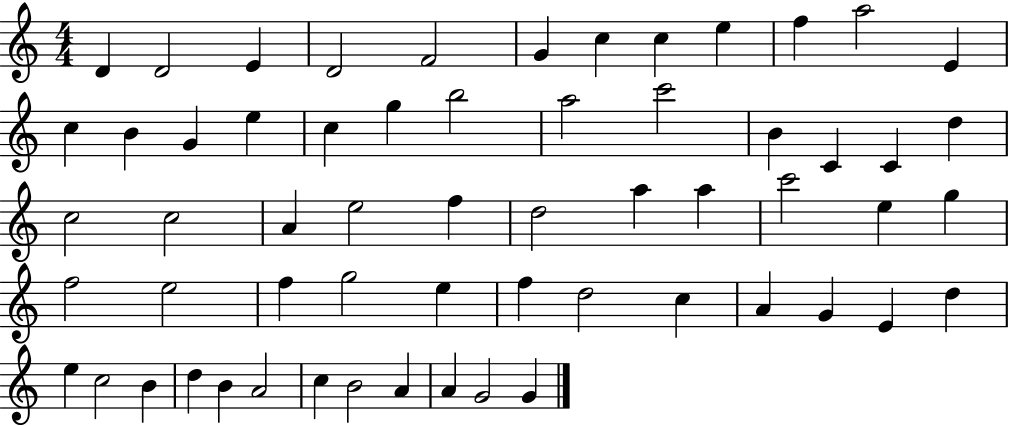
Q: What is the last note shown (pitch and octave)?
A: G4